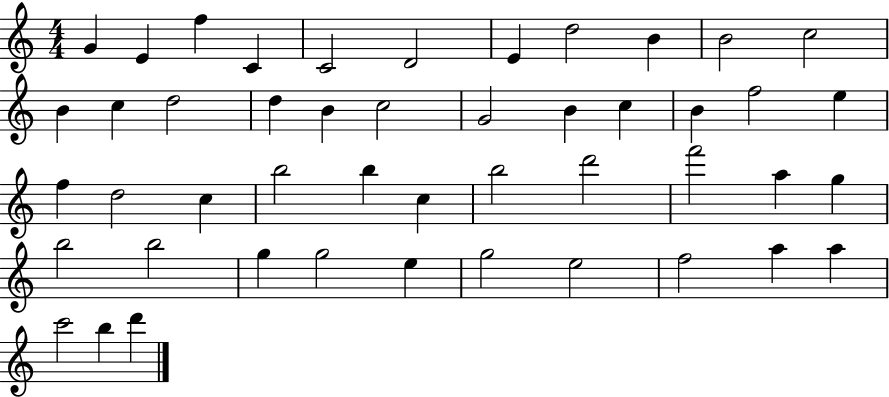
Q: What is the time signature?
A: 4/4